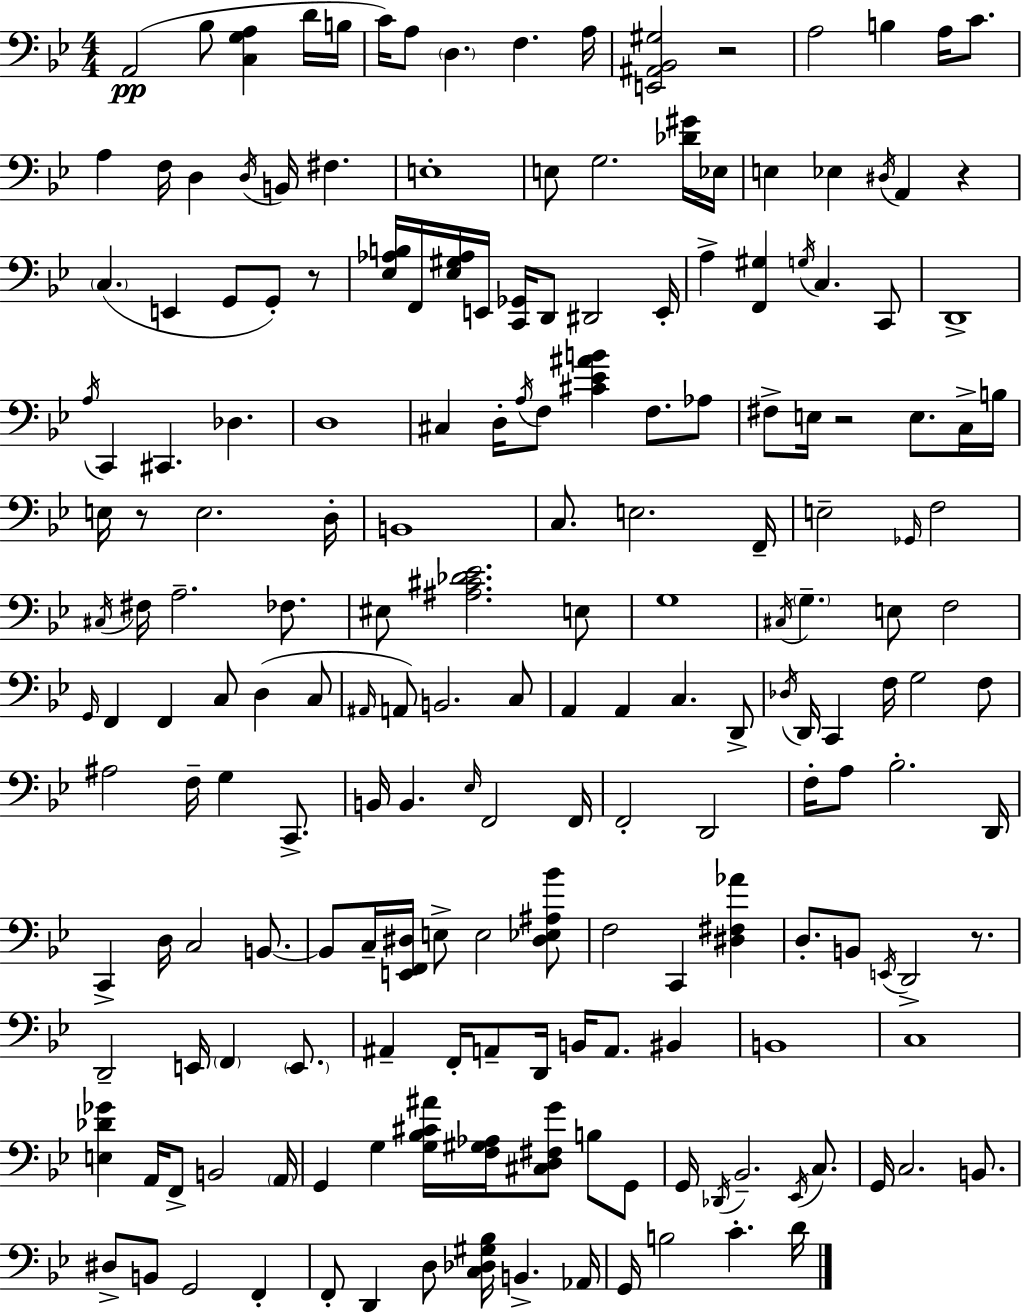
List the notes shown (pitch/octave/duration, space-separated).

A2/h Bb3/e [C3,G3,A3]/q D4/s B3/s C4/s A3/e D3/q. F3/q. A3/s [E2,A#2,Bb2,G#3]/h R/h A3/h B3/q A3/s C4/e. A3/q F3/s D3/q {D3/s} B2/s F#3/q. E3/w E3/e G3/h. [Db4,G#4]/s Eb3/s E3/q Eb3/q {D#3/s} A2/q R/q C3/q. E2/q G2/e G2/e R/e [Eb3,Ab3,B3]/s F2/s [Eb3,G#3,Ab3]/s E2/s [C2,Gb2]/s D2/e D#2/h E2/s A3/q [F2,G#3]/q {G3/s} C3/q. C2/e D2/w {A3/s} C2/q C#2/q. Db3/q. D3/w C#3/q D3/s {A3/s} F3/e [C#4,Eb4,A#4,B4]/q F3/e. Ab3/e F#3/e E3/s R/h E3/e. C3/s B3/s E3/s R/e E3/h. D3/s B2/w C3/e. E3/h. F2/s E3/h {Gb2/s} F3/h {C#3/s} F#3/s A3/h. Fb3/e. E#3/e [A#3,C#4,Db4,Eb4]/h. E3/e G3/w {C#3/s} G3/q. E3/e F3/h {G2/s} F2/q F2/q C3/e D3/q C3/e {A#2/s} A2/e B2/h. C3/e A2/q A2/q C3/q. D2/e {Db3/s} D2/s C2/q F3/s G3/h F3/e A#3/h F3/s G3/q C2/e. B2/s B2/q. {Eb3/s} F2/h F2/s F2/h D2/h F3/s A3/e Bb3/h. D2/s C2/q D3/s C3/h B2/e. B2/e C3/s [E2,F2,D#3]/s E3/e E3/h [D#3,Eb3,A#3,Bb4]/e F3/h C2/q [D#3,F#3,Ab4]/q D3/e. B2/e {E2/s} D2/h R/e. D2/h E2/s F2/q E2/e. A#2/q F2/s A2/e D2/s B2/s A2/e. B#2/q B2/w C3/w [E3,Db4,Gb4]/q A2/s F2/e B2/h A2/s G2/q G3/q [G3,Bb3,C#4,A#4]/s [F3,G#3,Ab3]/s [C#3,D3,F#3,G4]/e B3/e G2/e G2/s {Db2/s} Bb2/h. {Eb2/s} C3/e. G2/s C3/h. B2/e. D#3/e B2/e G2/h F2/q F2/e D2/q D3/e [C3,Db3,G#3,Bb3]/s B2/q. Ab2/s G2/s B3/h C4/q. D4/s